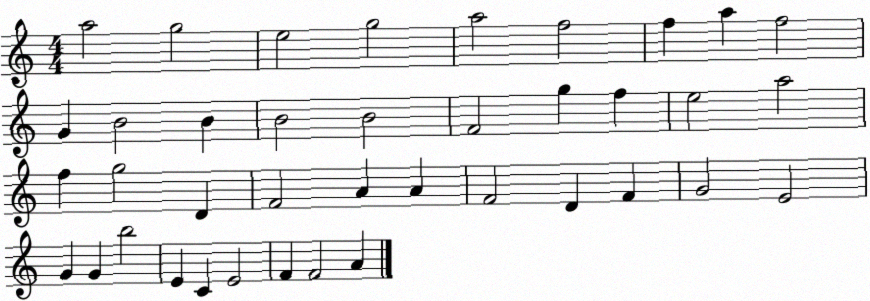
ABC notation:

X:1
T:
M:4/4
L:1/8
K:C
a4 g4 | e4 g4 | a4 f4 | f2 a2 f4 |
G2 B4 B2 | B4 B4 | F4 g2 f2 | e4 a4 |
f2 g4 D2 | F4 A2 A2 | F4 D2 F2 | G4 E4 |
G2 G2 b4 | E2 C2 E4 | F2 F4 A2 |]